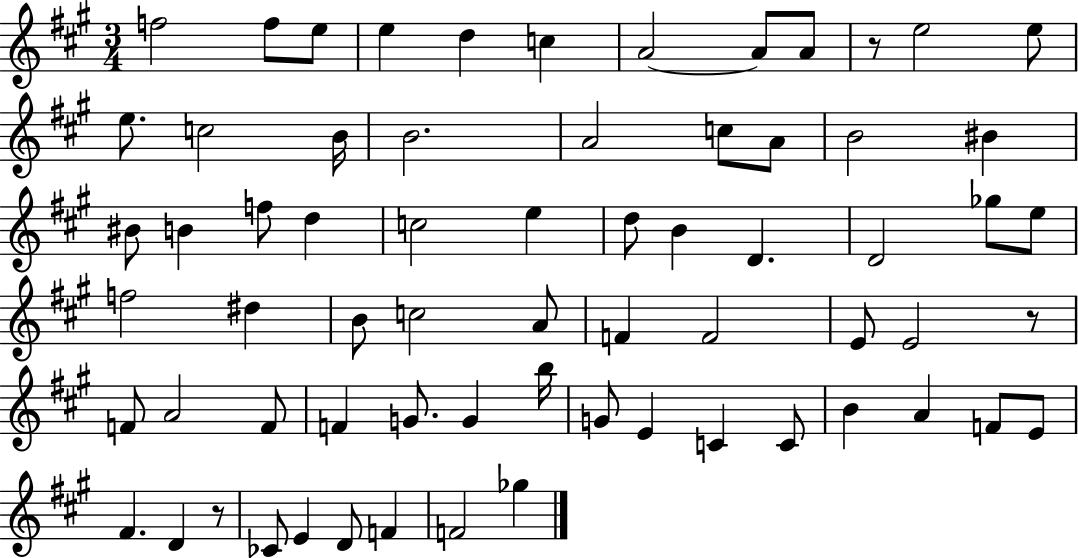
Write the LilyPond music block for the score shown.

{
  \clef treble
  \numericTimeSignature
  \time 3/4
  \key a \major
  f''2 f''8 e''8 | e''4 d''4 c''4 | a'2~ a'8 a'8 | r8 e''2 e''8 | \break e''8. c''2 b'16 | b'2. | a'2 c''8 a'8 | b'2 bis'4 | \break bis'8 b'4 f''8 d''4 | c''2 e''4 | d''8 b'4 d'4. | d'2 ges''8 e''8 | \break f''2 dis''4 | b'8 c''2 a'8 | f'4 f'2 | e'8 e'2 r8 | \break f'8 a'2 f'8 | f'4 g'8. g'4 b''16 | g'8 e'4 c'4 c'8 | b'4 a'4 f'8 e'8 | \break fis'4. d'4 r8 | ces'8 e'4 d'8 f'4 | f'2 ges''4 | \bar "|."
}